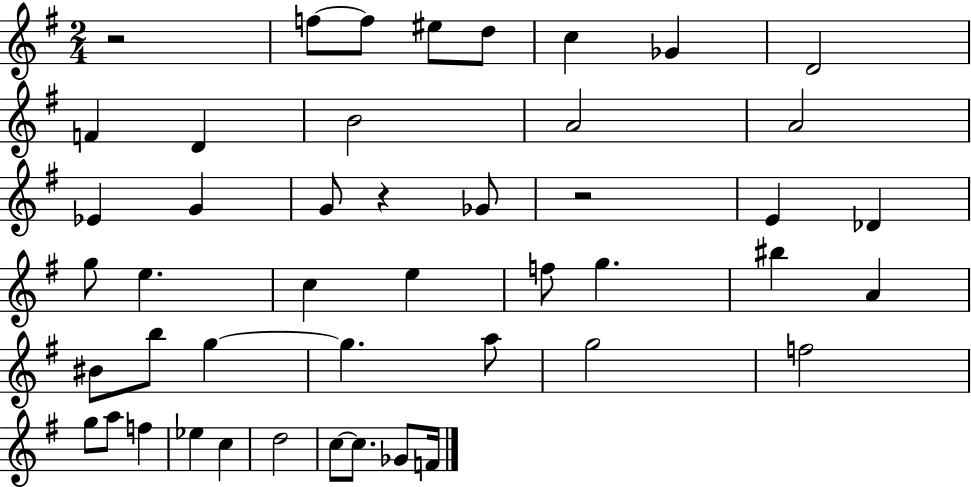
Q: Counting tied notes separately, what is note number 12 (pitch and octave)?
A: A4